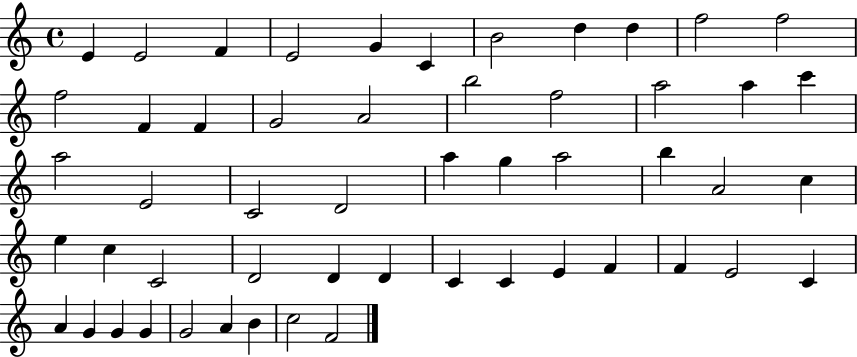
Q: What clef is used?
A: treble